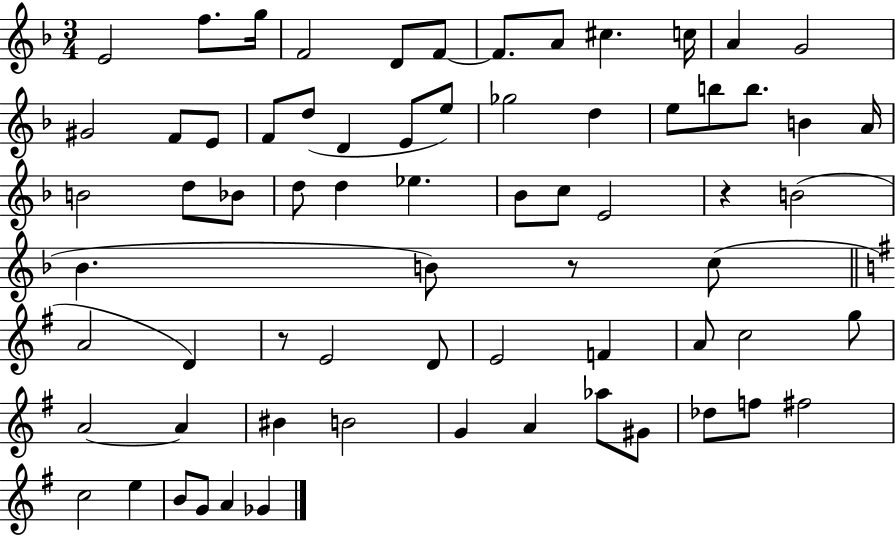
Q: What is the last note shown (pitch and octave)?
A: Gb4